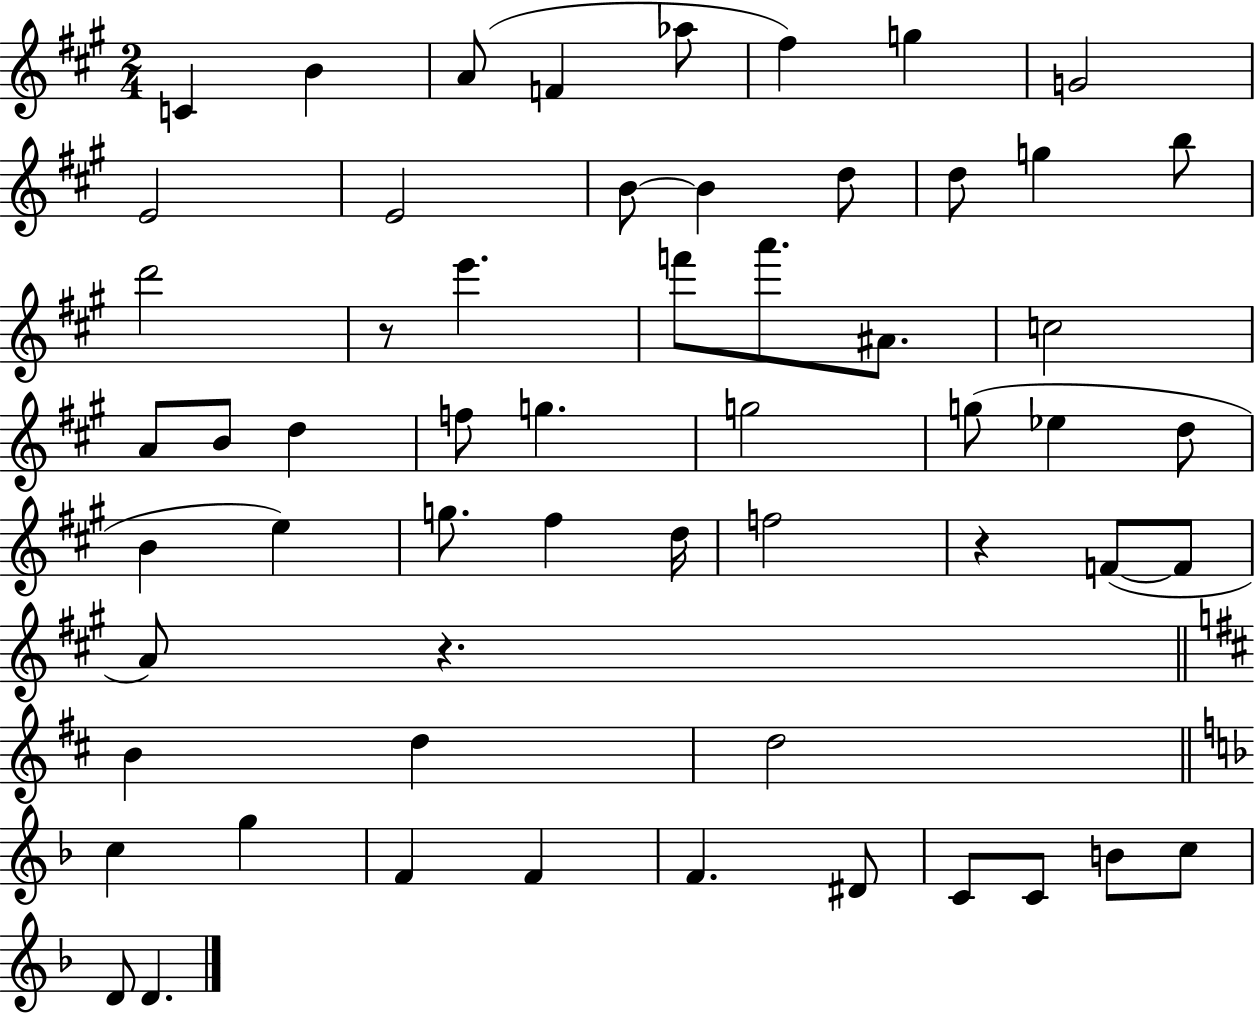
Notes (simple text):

C4/q B4/q A4/e F4/q Ab5/e F#5/q G5/q G4/h E4/h E4/h B4/e B4/q D5/e D5/e G5/q B5/e D6/h R/e E6/q. F6/e A6/e. A#4/e. C5/h A4/e B4/e D5/q F5/e G5/q. G5/h G5/e Eb5/q D5/e B4/q E5/q G5/e. F#5/q D5/s F5/h R/q F4/e F4/e A4/e R/q. B4/q D5/q D5/h C5/q G5/q F4/q F4/q F4/q. D#4/e C4/e C4/e B4/e C5/e D4/e D4/q.